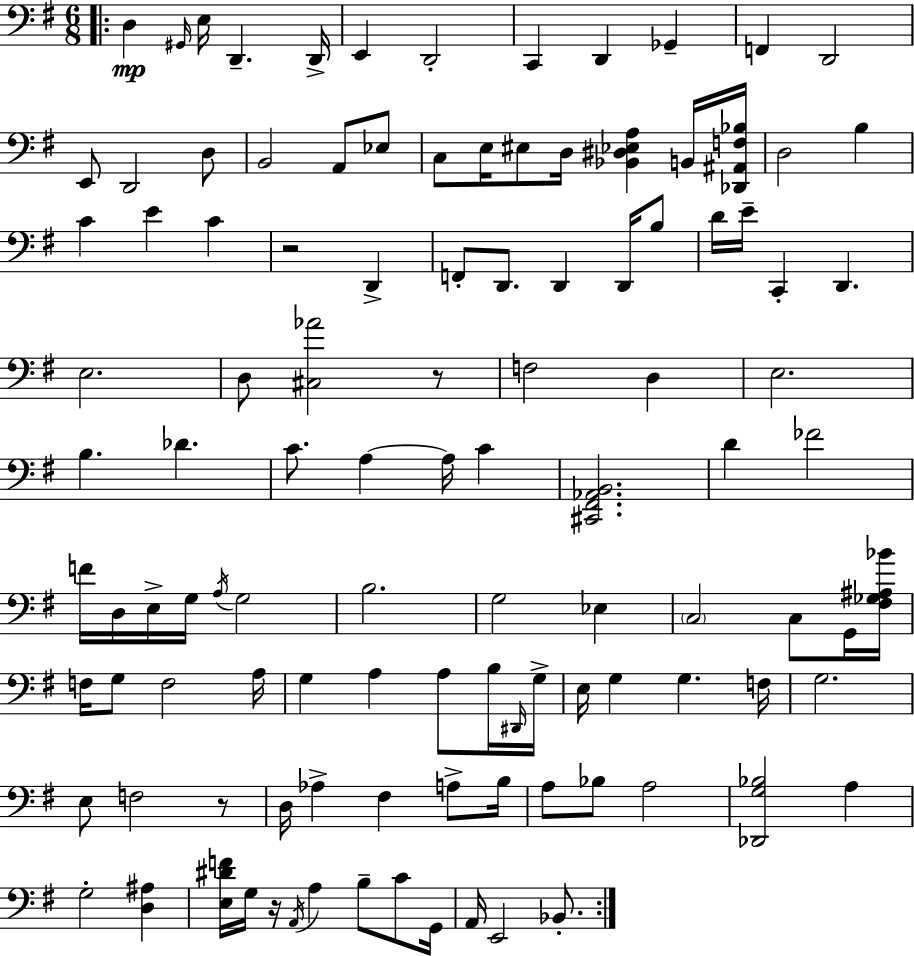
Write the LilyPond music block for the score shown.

{
  \clef bass
  \numericTimeSignature
  \time 6/8
  \key e \minor
  \repeat volta 2 { \bar ".|:" d4\mp \grace { gis,16 } e16 d,4.-- d,16-> | e,4 d,2-. | c,4 d,4 ges,4-- | f,4 d,2 | \break e,8 d,2 d8 | b,2 a,8 ees8 | c8 e16 eis8 d16 <bes, dis ees a>4 b,16 <des, ais, f bes>16 | d2 b4 | \break c'4 e'4 c'4 | r2 d,4-> | f,8-. d,8. d,4 d,16 b8 | d'16 e'16-- c,4-. d,4. | \break e2. | d8 <cis aes'>2 r8 | f2 d4 | e2. | \break b4. des'4. | c'8. a4~ a16 c'4 | <cis, fis, aes, b,>2. | d'4 fes'2 | \break f'16 d16 e16-> g16 \acciaccatura { a16 } g2 | b2. | g2 ees4 | \parenthesize c2 c8 g,16 <fis ges ais bes'>16 | \break f16 g8 f2 a16 | g4 a4 a8 b16 \grace { dis,16 } g16-> | e16 g4 g4. f16 | g2. | \break e8 f2 r8 | d16 aes4-> fis4 a8-> b16 | a8 bes8 a2 | <des, g bes>2 a4 | \break g2-. <d ais>4 | <e dis' f'>16 g16 r16 \acciaccatura { a,16 } a4 b8-- c'8 g,16 | a,16 e,2 bes,8.-. | }
}